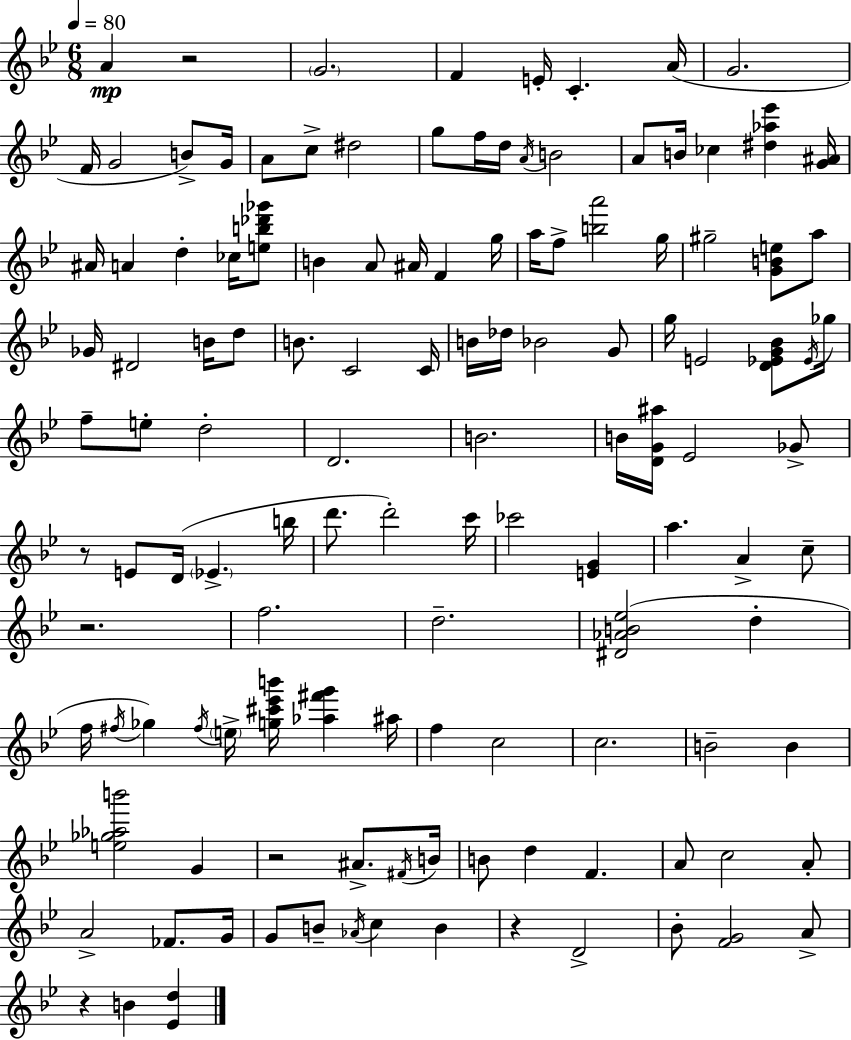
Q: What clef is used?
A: treble